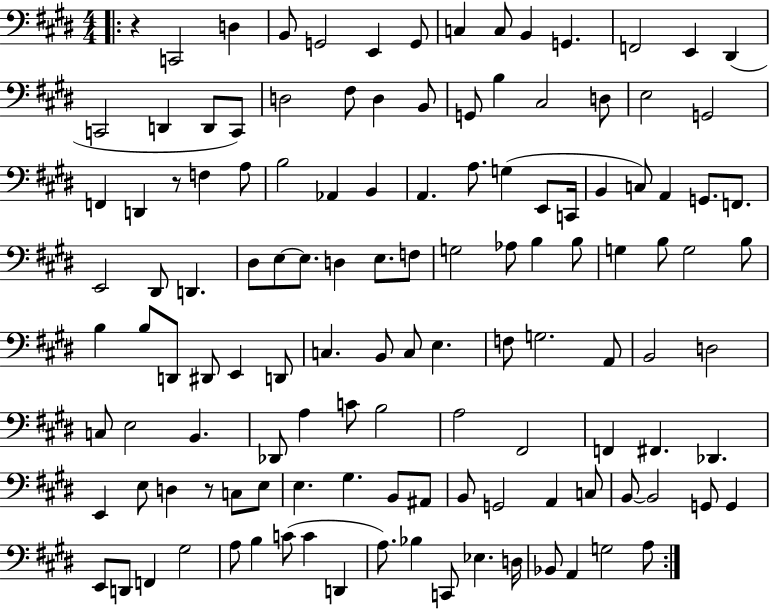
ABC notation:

X:1
T:
M:4/4
L:1/8
K:E clef=bass
|: z2 =C,,4 =D,2 | B,, =G,,4 E,,2 =G,, | =C,2 =C, B,,2 =G,,3 | =F,,4 E,,2 (D,,2 |
=C,,4 =D,,2 =D,, =C,,) | =D,4 F, =D,2 B,, | =G,, B,2 C,4 =D, | E,4 =G,,4 |
=F,,2 =D,,2 z =F,2 A, | B,4 _A,,2 B,,2 | A,,3 A,3/2 (=G,2 E,, =C,,/2 | B,,2 =C,) A,,2 =G,,3/2 =F,,3/2 |
E,,4 D,, =D,,3 | D, E,- E,3/2 =D,2 E,3/2 =F, | =G,4 _A, B,2 B, | =G,2 B, =G,4 B, |
B,2 B, =D,, ^D,, E,,2 =D,, | =C,3 B,, =C, E,3 | =F, =G,6 A,, | B,,4 =D,4 |
=C, E,4 B,,3 | _D,, A,2 =C B,4 | A,4 F,,4 | =F,,2 ^F,,3 _D,,3 |
E,,2 E, =D,2 z =C, E, | E,3 G,3 B,, ^A,, | B,, =G,,4 A,,2 =C, | B,,- B,,4 =G,, =G,,2 |
E,, =D,, =F,,2 G,4 | A, B,2 (=C =C2 =D,,2 | A,3/2) _B,2 =C,, _E,3 =D,/2 | _B,, A,,2 =G,4 A, :|